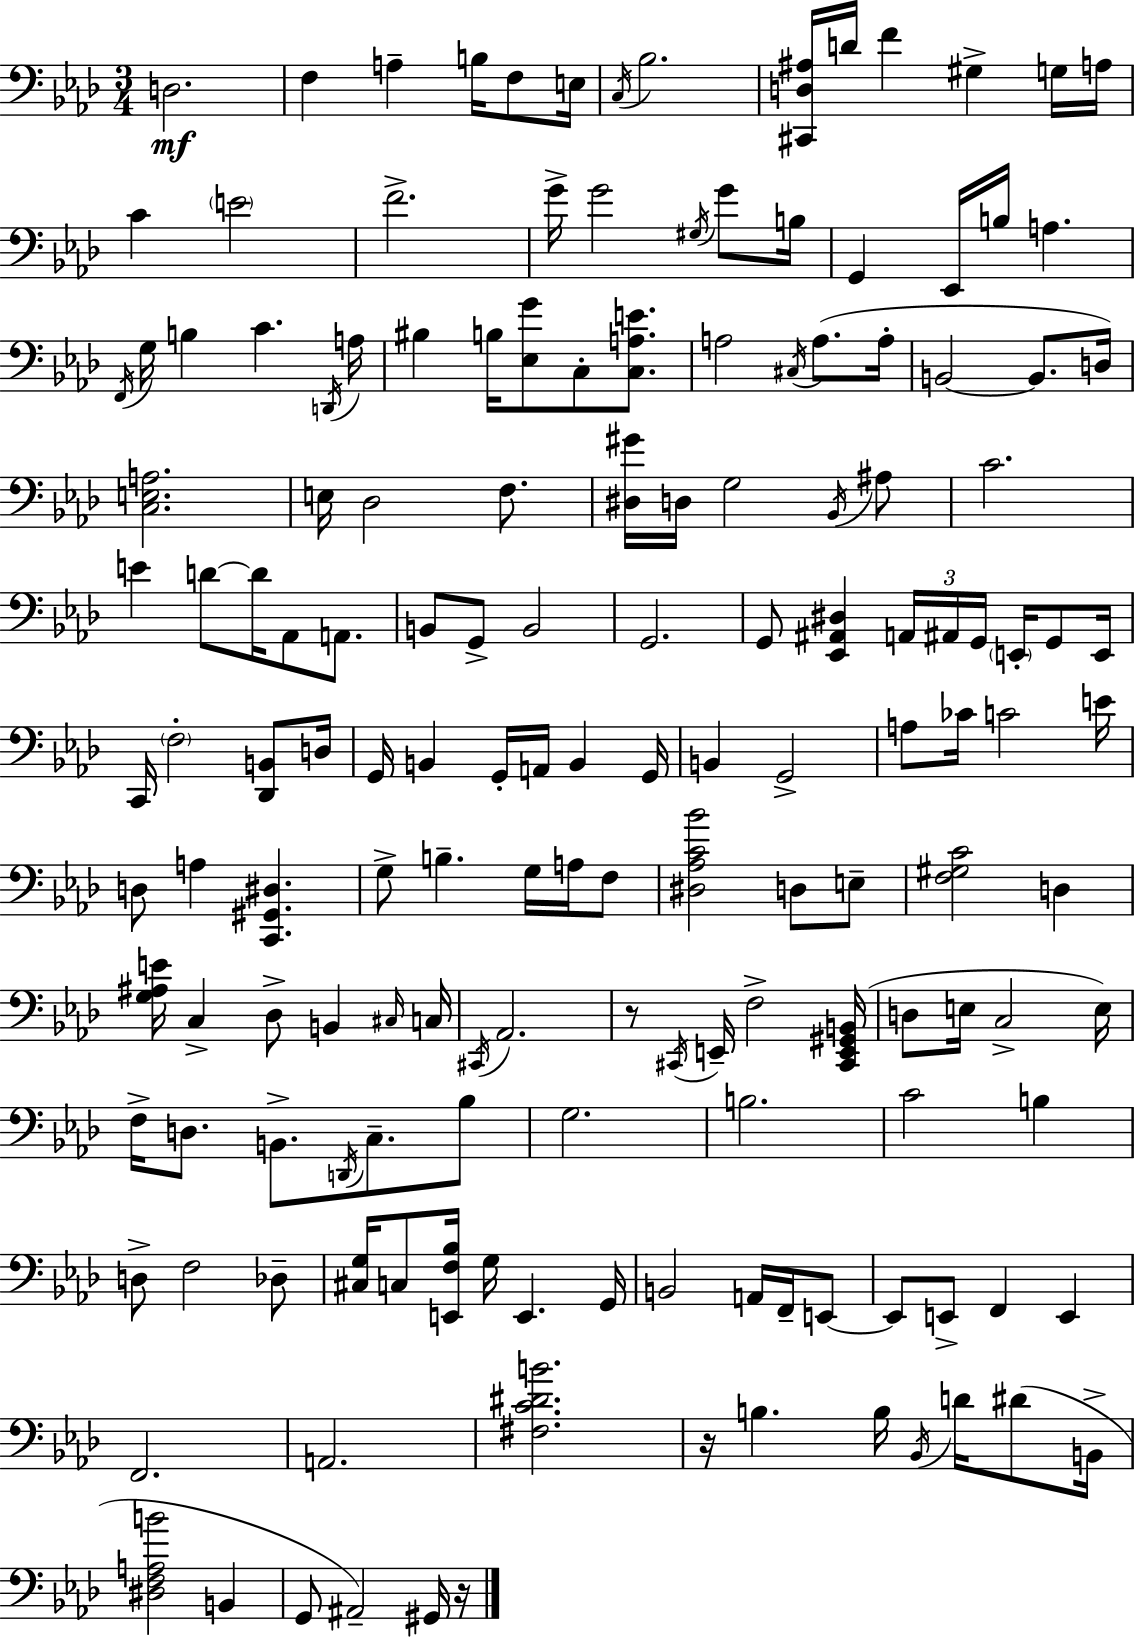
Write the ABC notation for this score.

X:1
T:
M:3/4
L:1/8
K:Ab clef=bass
!mf!=D,6 | F,2 !tenuto!=A,2 =B,/2 F, =E,/2 | {/C,/2} B,6 | [^C,,=D,^A,]/2 =D/2 F2 !accent!^G,2 =G,/2 =A,/2 |
C2 =E4 | !accent!F6 | !accent!G/2 G4 {/^G,/2} =G =B,/2 | G,,2 E,,/2 =B,/2 =A,3 |
{/F,,/2} G,/2 =B,2 C3 {/=D,,/2} =A,/2 | ^B,2 =B,/2 [E,G] .C, [C,=A,=E]3/2 | =A,4 {/^C,/2} (=A,3/2 .=A,/2 | =B,,4- =B,,3/2 =D,/2) |
[C,=E,=A,]6 | =E,/2 D,4 F,3/2 | [^D,^G]/2 =D,/2 =G,4 {/B,,/2} ^A, | C6 |
=E2 =D- =D/2 A,, =A,,3/2 | =B,, !accent!G,, =B,,4 | G,,6 | G,, [E,,^A,,^D,]2 (3=A,,/2 ^A,,/2 G,,/2 .=E,,/2 G,, =E,,/2 |
C,,/2 .F,4 [D,,=B,,] =D,/2 | G,,/2 =B,,2 .G,,/2 =A,,/2 =B,,2 G,,/2 | =B,,2 !accent!G,,4 | =A, _C/2 =C4 =E/2 |
=D, =A,2 [C,,^G,,^D,]3 | !accent!G, !tenuto!=B,3 G,/2 =A,/2 F, | [^D,A,CB]4 =D, !tenuto!=E, | [F,^G,C]4 =D,2 |
[G,^A,=E]/2 !accent!C,2 !accent!D, =B,,2 {^C,/2} =C,/2 | {/^C,,/2} A,,6 | z {/^C,,/2} !tenuto!=E,,/2 !accent!F,4 ([^C,,=E,,^G,,=B,,]/2 | =D, =E,/2 !accent!C,4 =E,/2) |
!accent!F,/2 =D,3/2 !accent!=B,,3/2 {/=D,,/2} !tenuto!C,3/2 _B, | G,6 | =B,6 | C4 =B,2 |
!accent!=D, F,4 !tenuto!_D, | [^C,G,]/2 =C, [=E,,F,B,]/2 G,/2 =E,,3 G,,/2 | =B,,4 =A,,/2 !tenuto!F,,/2 =E,,- | =E,, !accent!=E,, F,,2 =E,,2 |
F,,6 | =A,,6 | [^F,C^D=B]6 | z/2 =B,3 =B,/2 {/_B,,/2} =D/2 (^D !accent!=B,,/2 |
[^D,F,=A,=B]4 =B,,2 | G,, !tenuto!^A,,4) ^G,,/2 z/2 |]